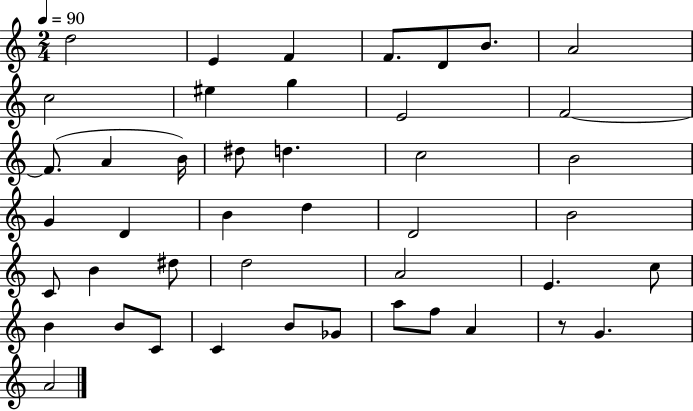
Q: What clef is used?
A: treble